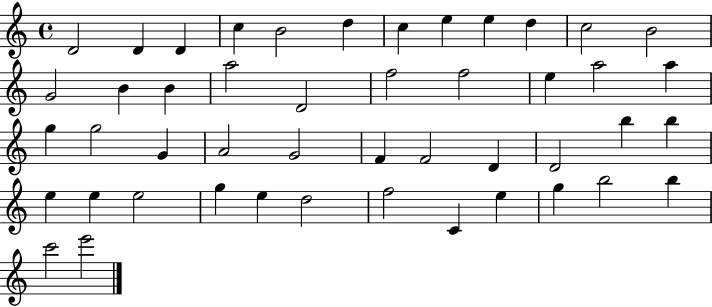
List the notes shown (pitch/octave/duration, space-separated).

D4/h D4/q D4/q C5/q B4/h D5/q C5/q E5/q E5/q D5/q C5/h B4/h G4/h B4/q B4/q A5/h D4/h F5/h F5/h E5/q A5/h A5/q G5/q G5/h G4/q A4/h G4/h F4/q F4/h D4/q D4/h B5/q B5/q E5/q E5/q E5/h G5/q E5/q D5/h F5/h C4/q E5/q G5/q B5/h B5/q C6/h E6/h